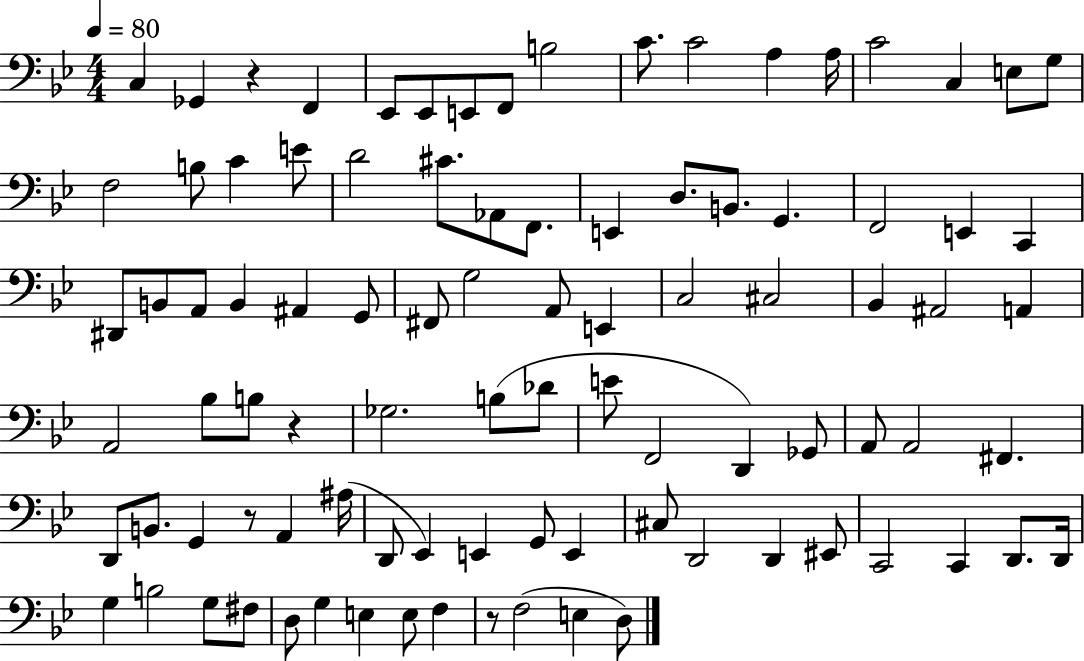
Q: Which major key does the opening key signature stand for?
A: Bb major